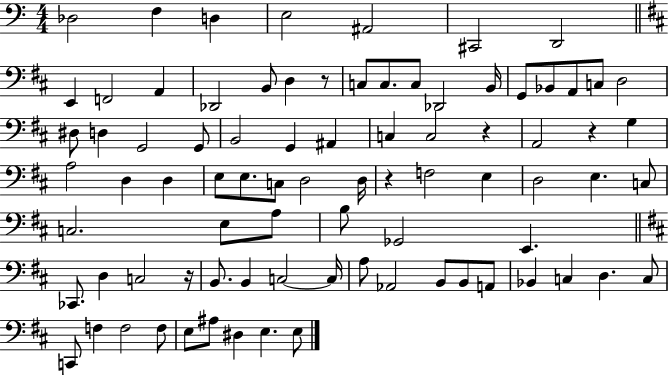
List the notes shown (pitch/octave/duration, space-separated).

Db3/h F3/q D3/q E3/h A#2/h C#2/h D2/h E2/q F2/h A2/q Db2/h B2/e D3/q R/e C3/e C3/e. C3/e Db2/h B2/s G2/e Bb2/e A2/e C3/e D3/h D#3/e D3/q G2/h G2/e B2/h G2/q A#2/q C3/q C3/h R/q A2/h R/q G3/q A3/h D3/q D3/q E3/e E3/e. C3/e D3/h D3/s R/q F3/h E3/q D3/h E3/q. C3/e C3/h. E3/e A3/e B3/e Gb2/h E2/q. Cb2/e. D3/q C3/h R/s B2/e. B2/q C3/h C3/s A3/e Ab2/h B2/e B2/e A2/e Bb2/q C3/q D3/q. C3/e C2/e F3/q F3/h F3/e E3/e A#3/e D#3/q E3/q. E3/e